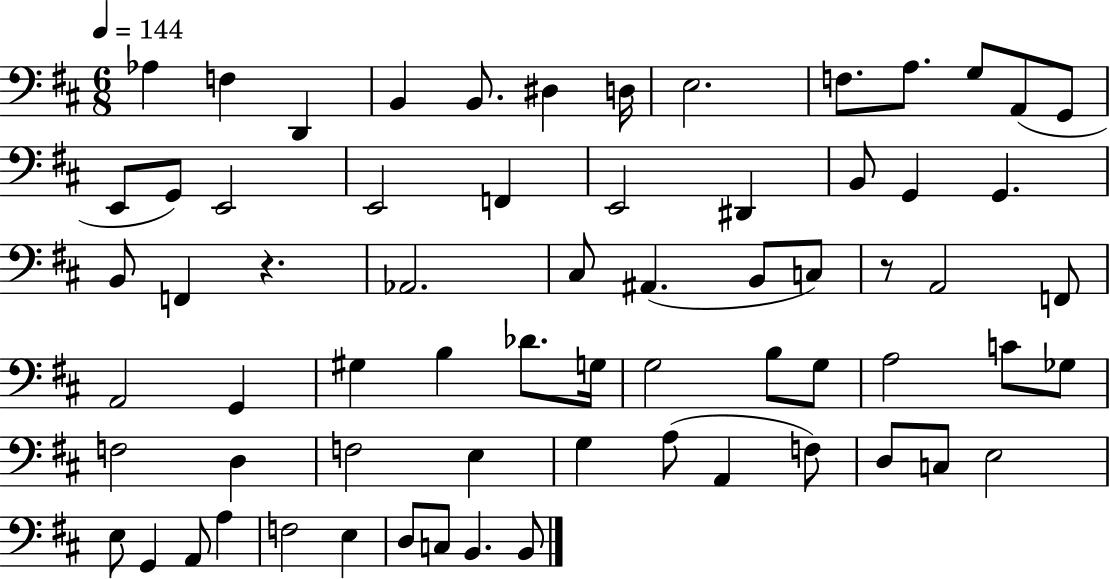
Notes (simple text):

Ab3/q F3/q D2/q B2/q B2/e. D#3/q D3/s E3/h. F3/e. A3/e. G3/e A2/e G2/e E2/e G2/e E2/h E2/h F2/q E2/h D#2/q B2/e G2/q G2/q. B2/e F2/q R/q. Ab2/h. C#3/e A#2/q. B2/e C3/e R/e A2/h F2/e A2/h G2/q G#3/q B3/q Db4/e. G3/s G3/h B3/e G3/e A3/h C4/e Gb3/e F3/h D3/q F3/h E3/q G3/q A3/e A2/q F3/e D3/e C3/e E3/h E3/e G2/q A2/e A3/q F3/h E3/q D3/e C3/e B2/q. B2/e